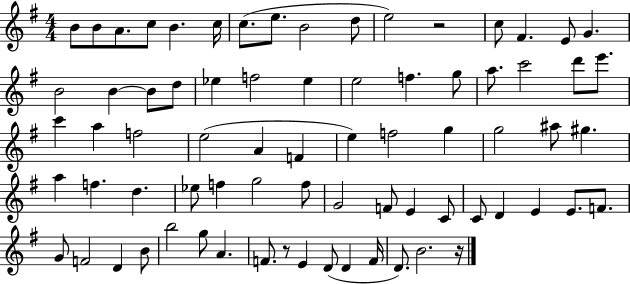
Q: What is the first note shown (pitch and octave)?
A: B4